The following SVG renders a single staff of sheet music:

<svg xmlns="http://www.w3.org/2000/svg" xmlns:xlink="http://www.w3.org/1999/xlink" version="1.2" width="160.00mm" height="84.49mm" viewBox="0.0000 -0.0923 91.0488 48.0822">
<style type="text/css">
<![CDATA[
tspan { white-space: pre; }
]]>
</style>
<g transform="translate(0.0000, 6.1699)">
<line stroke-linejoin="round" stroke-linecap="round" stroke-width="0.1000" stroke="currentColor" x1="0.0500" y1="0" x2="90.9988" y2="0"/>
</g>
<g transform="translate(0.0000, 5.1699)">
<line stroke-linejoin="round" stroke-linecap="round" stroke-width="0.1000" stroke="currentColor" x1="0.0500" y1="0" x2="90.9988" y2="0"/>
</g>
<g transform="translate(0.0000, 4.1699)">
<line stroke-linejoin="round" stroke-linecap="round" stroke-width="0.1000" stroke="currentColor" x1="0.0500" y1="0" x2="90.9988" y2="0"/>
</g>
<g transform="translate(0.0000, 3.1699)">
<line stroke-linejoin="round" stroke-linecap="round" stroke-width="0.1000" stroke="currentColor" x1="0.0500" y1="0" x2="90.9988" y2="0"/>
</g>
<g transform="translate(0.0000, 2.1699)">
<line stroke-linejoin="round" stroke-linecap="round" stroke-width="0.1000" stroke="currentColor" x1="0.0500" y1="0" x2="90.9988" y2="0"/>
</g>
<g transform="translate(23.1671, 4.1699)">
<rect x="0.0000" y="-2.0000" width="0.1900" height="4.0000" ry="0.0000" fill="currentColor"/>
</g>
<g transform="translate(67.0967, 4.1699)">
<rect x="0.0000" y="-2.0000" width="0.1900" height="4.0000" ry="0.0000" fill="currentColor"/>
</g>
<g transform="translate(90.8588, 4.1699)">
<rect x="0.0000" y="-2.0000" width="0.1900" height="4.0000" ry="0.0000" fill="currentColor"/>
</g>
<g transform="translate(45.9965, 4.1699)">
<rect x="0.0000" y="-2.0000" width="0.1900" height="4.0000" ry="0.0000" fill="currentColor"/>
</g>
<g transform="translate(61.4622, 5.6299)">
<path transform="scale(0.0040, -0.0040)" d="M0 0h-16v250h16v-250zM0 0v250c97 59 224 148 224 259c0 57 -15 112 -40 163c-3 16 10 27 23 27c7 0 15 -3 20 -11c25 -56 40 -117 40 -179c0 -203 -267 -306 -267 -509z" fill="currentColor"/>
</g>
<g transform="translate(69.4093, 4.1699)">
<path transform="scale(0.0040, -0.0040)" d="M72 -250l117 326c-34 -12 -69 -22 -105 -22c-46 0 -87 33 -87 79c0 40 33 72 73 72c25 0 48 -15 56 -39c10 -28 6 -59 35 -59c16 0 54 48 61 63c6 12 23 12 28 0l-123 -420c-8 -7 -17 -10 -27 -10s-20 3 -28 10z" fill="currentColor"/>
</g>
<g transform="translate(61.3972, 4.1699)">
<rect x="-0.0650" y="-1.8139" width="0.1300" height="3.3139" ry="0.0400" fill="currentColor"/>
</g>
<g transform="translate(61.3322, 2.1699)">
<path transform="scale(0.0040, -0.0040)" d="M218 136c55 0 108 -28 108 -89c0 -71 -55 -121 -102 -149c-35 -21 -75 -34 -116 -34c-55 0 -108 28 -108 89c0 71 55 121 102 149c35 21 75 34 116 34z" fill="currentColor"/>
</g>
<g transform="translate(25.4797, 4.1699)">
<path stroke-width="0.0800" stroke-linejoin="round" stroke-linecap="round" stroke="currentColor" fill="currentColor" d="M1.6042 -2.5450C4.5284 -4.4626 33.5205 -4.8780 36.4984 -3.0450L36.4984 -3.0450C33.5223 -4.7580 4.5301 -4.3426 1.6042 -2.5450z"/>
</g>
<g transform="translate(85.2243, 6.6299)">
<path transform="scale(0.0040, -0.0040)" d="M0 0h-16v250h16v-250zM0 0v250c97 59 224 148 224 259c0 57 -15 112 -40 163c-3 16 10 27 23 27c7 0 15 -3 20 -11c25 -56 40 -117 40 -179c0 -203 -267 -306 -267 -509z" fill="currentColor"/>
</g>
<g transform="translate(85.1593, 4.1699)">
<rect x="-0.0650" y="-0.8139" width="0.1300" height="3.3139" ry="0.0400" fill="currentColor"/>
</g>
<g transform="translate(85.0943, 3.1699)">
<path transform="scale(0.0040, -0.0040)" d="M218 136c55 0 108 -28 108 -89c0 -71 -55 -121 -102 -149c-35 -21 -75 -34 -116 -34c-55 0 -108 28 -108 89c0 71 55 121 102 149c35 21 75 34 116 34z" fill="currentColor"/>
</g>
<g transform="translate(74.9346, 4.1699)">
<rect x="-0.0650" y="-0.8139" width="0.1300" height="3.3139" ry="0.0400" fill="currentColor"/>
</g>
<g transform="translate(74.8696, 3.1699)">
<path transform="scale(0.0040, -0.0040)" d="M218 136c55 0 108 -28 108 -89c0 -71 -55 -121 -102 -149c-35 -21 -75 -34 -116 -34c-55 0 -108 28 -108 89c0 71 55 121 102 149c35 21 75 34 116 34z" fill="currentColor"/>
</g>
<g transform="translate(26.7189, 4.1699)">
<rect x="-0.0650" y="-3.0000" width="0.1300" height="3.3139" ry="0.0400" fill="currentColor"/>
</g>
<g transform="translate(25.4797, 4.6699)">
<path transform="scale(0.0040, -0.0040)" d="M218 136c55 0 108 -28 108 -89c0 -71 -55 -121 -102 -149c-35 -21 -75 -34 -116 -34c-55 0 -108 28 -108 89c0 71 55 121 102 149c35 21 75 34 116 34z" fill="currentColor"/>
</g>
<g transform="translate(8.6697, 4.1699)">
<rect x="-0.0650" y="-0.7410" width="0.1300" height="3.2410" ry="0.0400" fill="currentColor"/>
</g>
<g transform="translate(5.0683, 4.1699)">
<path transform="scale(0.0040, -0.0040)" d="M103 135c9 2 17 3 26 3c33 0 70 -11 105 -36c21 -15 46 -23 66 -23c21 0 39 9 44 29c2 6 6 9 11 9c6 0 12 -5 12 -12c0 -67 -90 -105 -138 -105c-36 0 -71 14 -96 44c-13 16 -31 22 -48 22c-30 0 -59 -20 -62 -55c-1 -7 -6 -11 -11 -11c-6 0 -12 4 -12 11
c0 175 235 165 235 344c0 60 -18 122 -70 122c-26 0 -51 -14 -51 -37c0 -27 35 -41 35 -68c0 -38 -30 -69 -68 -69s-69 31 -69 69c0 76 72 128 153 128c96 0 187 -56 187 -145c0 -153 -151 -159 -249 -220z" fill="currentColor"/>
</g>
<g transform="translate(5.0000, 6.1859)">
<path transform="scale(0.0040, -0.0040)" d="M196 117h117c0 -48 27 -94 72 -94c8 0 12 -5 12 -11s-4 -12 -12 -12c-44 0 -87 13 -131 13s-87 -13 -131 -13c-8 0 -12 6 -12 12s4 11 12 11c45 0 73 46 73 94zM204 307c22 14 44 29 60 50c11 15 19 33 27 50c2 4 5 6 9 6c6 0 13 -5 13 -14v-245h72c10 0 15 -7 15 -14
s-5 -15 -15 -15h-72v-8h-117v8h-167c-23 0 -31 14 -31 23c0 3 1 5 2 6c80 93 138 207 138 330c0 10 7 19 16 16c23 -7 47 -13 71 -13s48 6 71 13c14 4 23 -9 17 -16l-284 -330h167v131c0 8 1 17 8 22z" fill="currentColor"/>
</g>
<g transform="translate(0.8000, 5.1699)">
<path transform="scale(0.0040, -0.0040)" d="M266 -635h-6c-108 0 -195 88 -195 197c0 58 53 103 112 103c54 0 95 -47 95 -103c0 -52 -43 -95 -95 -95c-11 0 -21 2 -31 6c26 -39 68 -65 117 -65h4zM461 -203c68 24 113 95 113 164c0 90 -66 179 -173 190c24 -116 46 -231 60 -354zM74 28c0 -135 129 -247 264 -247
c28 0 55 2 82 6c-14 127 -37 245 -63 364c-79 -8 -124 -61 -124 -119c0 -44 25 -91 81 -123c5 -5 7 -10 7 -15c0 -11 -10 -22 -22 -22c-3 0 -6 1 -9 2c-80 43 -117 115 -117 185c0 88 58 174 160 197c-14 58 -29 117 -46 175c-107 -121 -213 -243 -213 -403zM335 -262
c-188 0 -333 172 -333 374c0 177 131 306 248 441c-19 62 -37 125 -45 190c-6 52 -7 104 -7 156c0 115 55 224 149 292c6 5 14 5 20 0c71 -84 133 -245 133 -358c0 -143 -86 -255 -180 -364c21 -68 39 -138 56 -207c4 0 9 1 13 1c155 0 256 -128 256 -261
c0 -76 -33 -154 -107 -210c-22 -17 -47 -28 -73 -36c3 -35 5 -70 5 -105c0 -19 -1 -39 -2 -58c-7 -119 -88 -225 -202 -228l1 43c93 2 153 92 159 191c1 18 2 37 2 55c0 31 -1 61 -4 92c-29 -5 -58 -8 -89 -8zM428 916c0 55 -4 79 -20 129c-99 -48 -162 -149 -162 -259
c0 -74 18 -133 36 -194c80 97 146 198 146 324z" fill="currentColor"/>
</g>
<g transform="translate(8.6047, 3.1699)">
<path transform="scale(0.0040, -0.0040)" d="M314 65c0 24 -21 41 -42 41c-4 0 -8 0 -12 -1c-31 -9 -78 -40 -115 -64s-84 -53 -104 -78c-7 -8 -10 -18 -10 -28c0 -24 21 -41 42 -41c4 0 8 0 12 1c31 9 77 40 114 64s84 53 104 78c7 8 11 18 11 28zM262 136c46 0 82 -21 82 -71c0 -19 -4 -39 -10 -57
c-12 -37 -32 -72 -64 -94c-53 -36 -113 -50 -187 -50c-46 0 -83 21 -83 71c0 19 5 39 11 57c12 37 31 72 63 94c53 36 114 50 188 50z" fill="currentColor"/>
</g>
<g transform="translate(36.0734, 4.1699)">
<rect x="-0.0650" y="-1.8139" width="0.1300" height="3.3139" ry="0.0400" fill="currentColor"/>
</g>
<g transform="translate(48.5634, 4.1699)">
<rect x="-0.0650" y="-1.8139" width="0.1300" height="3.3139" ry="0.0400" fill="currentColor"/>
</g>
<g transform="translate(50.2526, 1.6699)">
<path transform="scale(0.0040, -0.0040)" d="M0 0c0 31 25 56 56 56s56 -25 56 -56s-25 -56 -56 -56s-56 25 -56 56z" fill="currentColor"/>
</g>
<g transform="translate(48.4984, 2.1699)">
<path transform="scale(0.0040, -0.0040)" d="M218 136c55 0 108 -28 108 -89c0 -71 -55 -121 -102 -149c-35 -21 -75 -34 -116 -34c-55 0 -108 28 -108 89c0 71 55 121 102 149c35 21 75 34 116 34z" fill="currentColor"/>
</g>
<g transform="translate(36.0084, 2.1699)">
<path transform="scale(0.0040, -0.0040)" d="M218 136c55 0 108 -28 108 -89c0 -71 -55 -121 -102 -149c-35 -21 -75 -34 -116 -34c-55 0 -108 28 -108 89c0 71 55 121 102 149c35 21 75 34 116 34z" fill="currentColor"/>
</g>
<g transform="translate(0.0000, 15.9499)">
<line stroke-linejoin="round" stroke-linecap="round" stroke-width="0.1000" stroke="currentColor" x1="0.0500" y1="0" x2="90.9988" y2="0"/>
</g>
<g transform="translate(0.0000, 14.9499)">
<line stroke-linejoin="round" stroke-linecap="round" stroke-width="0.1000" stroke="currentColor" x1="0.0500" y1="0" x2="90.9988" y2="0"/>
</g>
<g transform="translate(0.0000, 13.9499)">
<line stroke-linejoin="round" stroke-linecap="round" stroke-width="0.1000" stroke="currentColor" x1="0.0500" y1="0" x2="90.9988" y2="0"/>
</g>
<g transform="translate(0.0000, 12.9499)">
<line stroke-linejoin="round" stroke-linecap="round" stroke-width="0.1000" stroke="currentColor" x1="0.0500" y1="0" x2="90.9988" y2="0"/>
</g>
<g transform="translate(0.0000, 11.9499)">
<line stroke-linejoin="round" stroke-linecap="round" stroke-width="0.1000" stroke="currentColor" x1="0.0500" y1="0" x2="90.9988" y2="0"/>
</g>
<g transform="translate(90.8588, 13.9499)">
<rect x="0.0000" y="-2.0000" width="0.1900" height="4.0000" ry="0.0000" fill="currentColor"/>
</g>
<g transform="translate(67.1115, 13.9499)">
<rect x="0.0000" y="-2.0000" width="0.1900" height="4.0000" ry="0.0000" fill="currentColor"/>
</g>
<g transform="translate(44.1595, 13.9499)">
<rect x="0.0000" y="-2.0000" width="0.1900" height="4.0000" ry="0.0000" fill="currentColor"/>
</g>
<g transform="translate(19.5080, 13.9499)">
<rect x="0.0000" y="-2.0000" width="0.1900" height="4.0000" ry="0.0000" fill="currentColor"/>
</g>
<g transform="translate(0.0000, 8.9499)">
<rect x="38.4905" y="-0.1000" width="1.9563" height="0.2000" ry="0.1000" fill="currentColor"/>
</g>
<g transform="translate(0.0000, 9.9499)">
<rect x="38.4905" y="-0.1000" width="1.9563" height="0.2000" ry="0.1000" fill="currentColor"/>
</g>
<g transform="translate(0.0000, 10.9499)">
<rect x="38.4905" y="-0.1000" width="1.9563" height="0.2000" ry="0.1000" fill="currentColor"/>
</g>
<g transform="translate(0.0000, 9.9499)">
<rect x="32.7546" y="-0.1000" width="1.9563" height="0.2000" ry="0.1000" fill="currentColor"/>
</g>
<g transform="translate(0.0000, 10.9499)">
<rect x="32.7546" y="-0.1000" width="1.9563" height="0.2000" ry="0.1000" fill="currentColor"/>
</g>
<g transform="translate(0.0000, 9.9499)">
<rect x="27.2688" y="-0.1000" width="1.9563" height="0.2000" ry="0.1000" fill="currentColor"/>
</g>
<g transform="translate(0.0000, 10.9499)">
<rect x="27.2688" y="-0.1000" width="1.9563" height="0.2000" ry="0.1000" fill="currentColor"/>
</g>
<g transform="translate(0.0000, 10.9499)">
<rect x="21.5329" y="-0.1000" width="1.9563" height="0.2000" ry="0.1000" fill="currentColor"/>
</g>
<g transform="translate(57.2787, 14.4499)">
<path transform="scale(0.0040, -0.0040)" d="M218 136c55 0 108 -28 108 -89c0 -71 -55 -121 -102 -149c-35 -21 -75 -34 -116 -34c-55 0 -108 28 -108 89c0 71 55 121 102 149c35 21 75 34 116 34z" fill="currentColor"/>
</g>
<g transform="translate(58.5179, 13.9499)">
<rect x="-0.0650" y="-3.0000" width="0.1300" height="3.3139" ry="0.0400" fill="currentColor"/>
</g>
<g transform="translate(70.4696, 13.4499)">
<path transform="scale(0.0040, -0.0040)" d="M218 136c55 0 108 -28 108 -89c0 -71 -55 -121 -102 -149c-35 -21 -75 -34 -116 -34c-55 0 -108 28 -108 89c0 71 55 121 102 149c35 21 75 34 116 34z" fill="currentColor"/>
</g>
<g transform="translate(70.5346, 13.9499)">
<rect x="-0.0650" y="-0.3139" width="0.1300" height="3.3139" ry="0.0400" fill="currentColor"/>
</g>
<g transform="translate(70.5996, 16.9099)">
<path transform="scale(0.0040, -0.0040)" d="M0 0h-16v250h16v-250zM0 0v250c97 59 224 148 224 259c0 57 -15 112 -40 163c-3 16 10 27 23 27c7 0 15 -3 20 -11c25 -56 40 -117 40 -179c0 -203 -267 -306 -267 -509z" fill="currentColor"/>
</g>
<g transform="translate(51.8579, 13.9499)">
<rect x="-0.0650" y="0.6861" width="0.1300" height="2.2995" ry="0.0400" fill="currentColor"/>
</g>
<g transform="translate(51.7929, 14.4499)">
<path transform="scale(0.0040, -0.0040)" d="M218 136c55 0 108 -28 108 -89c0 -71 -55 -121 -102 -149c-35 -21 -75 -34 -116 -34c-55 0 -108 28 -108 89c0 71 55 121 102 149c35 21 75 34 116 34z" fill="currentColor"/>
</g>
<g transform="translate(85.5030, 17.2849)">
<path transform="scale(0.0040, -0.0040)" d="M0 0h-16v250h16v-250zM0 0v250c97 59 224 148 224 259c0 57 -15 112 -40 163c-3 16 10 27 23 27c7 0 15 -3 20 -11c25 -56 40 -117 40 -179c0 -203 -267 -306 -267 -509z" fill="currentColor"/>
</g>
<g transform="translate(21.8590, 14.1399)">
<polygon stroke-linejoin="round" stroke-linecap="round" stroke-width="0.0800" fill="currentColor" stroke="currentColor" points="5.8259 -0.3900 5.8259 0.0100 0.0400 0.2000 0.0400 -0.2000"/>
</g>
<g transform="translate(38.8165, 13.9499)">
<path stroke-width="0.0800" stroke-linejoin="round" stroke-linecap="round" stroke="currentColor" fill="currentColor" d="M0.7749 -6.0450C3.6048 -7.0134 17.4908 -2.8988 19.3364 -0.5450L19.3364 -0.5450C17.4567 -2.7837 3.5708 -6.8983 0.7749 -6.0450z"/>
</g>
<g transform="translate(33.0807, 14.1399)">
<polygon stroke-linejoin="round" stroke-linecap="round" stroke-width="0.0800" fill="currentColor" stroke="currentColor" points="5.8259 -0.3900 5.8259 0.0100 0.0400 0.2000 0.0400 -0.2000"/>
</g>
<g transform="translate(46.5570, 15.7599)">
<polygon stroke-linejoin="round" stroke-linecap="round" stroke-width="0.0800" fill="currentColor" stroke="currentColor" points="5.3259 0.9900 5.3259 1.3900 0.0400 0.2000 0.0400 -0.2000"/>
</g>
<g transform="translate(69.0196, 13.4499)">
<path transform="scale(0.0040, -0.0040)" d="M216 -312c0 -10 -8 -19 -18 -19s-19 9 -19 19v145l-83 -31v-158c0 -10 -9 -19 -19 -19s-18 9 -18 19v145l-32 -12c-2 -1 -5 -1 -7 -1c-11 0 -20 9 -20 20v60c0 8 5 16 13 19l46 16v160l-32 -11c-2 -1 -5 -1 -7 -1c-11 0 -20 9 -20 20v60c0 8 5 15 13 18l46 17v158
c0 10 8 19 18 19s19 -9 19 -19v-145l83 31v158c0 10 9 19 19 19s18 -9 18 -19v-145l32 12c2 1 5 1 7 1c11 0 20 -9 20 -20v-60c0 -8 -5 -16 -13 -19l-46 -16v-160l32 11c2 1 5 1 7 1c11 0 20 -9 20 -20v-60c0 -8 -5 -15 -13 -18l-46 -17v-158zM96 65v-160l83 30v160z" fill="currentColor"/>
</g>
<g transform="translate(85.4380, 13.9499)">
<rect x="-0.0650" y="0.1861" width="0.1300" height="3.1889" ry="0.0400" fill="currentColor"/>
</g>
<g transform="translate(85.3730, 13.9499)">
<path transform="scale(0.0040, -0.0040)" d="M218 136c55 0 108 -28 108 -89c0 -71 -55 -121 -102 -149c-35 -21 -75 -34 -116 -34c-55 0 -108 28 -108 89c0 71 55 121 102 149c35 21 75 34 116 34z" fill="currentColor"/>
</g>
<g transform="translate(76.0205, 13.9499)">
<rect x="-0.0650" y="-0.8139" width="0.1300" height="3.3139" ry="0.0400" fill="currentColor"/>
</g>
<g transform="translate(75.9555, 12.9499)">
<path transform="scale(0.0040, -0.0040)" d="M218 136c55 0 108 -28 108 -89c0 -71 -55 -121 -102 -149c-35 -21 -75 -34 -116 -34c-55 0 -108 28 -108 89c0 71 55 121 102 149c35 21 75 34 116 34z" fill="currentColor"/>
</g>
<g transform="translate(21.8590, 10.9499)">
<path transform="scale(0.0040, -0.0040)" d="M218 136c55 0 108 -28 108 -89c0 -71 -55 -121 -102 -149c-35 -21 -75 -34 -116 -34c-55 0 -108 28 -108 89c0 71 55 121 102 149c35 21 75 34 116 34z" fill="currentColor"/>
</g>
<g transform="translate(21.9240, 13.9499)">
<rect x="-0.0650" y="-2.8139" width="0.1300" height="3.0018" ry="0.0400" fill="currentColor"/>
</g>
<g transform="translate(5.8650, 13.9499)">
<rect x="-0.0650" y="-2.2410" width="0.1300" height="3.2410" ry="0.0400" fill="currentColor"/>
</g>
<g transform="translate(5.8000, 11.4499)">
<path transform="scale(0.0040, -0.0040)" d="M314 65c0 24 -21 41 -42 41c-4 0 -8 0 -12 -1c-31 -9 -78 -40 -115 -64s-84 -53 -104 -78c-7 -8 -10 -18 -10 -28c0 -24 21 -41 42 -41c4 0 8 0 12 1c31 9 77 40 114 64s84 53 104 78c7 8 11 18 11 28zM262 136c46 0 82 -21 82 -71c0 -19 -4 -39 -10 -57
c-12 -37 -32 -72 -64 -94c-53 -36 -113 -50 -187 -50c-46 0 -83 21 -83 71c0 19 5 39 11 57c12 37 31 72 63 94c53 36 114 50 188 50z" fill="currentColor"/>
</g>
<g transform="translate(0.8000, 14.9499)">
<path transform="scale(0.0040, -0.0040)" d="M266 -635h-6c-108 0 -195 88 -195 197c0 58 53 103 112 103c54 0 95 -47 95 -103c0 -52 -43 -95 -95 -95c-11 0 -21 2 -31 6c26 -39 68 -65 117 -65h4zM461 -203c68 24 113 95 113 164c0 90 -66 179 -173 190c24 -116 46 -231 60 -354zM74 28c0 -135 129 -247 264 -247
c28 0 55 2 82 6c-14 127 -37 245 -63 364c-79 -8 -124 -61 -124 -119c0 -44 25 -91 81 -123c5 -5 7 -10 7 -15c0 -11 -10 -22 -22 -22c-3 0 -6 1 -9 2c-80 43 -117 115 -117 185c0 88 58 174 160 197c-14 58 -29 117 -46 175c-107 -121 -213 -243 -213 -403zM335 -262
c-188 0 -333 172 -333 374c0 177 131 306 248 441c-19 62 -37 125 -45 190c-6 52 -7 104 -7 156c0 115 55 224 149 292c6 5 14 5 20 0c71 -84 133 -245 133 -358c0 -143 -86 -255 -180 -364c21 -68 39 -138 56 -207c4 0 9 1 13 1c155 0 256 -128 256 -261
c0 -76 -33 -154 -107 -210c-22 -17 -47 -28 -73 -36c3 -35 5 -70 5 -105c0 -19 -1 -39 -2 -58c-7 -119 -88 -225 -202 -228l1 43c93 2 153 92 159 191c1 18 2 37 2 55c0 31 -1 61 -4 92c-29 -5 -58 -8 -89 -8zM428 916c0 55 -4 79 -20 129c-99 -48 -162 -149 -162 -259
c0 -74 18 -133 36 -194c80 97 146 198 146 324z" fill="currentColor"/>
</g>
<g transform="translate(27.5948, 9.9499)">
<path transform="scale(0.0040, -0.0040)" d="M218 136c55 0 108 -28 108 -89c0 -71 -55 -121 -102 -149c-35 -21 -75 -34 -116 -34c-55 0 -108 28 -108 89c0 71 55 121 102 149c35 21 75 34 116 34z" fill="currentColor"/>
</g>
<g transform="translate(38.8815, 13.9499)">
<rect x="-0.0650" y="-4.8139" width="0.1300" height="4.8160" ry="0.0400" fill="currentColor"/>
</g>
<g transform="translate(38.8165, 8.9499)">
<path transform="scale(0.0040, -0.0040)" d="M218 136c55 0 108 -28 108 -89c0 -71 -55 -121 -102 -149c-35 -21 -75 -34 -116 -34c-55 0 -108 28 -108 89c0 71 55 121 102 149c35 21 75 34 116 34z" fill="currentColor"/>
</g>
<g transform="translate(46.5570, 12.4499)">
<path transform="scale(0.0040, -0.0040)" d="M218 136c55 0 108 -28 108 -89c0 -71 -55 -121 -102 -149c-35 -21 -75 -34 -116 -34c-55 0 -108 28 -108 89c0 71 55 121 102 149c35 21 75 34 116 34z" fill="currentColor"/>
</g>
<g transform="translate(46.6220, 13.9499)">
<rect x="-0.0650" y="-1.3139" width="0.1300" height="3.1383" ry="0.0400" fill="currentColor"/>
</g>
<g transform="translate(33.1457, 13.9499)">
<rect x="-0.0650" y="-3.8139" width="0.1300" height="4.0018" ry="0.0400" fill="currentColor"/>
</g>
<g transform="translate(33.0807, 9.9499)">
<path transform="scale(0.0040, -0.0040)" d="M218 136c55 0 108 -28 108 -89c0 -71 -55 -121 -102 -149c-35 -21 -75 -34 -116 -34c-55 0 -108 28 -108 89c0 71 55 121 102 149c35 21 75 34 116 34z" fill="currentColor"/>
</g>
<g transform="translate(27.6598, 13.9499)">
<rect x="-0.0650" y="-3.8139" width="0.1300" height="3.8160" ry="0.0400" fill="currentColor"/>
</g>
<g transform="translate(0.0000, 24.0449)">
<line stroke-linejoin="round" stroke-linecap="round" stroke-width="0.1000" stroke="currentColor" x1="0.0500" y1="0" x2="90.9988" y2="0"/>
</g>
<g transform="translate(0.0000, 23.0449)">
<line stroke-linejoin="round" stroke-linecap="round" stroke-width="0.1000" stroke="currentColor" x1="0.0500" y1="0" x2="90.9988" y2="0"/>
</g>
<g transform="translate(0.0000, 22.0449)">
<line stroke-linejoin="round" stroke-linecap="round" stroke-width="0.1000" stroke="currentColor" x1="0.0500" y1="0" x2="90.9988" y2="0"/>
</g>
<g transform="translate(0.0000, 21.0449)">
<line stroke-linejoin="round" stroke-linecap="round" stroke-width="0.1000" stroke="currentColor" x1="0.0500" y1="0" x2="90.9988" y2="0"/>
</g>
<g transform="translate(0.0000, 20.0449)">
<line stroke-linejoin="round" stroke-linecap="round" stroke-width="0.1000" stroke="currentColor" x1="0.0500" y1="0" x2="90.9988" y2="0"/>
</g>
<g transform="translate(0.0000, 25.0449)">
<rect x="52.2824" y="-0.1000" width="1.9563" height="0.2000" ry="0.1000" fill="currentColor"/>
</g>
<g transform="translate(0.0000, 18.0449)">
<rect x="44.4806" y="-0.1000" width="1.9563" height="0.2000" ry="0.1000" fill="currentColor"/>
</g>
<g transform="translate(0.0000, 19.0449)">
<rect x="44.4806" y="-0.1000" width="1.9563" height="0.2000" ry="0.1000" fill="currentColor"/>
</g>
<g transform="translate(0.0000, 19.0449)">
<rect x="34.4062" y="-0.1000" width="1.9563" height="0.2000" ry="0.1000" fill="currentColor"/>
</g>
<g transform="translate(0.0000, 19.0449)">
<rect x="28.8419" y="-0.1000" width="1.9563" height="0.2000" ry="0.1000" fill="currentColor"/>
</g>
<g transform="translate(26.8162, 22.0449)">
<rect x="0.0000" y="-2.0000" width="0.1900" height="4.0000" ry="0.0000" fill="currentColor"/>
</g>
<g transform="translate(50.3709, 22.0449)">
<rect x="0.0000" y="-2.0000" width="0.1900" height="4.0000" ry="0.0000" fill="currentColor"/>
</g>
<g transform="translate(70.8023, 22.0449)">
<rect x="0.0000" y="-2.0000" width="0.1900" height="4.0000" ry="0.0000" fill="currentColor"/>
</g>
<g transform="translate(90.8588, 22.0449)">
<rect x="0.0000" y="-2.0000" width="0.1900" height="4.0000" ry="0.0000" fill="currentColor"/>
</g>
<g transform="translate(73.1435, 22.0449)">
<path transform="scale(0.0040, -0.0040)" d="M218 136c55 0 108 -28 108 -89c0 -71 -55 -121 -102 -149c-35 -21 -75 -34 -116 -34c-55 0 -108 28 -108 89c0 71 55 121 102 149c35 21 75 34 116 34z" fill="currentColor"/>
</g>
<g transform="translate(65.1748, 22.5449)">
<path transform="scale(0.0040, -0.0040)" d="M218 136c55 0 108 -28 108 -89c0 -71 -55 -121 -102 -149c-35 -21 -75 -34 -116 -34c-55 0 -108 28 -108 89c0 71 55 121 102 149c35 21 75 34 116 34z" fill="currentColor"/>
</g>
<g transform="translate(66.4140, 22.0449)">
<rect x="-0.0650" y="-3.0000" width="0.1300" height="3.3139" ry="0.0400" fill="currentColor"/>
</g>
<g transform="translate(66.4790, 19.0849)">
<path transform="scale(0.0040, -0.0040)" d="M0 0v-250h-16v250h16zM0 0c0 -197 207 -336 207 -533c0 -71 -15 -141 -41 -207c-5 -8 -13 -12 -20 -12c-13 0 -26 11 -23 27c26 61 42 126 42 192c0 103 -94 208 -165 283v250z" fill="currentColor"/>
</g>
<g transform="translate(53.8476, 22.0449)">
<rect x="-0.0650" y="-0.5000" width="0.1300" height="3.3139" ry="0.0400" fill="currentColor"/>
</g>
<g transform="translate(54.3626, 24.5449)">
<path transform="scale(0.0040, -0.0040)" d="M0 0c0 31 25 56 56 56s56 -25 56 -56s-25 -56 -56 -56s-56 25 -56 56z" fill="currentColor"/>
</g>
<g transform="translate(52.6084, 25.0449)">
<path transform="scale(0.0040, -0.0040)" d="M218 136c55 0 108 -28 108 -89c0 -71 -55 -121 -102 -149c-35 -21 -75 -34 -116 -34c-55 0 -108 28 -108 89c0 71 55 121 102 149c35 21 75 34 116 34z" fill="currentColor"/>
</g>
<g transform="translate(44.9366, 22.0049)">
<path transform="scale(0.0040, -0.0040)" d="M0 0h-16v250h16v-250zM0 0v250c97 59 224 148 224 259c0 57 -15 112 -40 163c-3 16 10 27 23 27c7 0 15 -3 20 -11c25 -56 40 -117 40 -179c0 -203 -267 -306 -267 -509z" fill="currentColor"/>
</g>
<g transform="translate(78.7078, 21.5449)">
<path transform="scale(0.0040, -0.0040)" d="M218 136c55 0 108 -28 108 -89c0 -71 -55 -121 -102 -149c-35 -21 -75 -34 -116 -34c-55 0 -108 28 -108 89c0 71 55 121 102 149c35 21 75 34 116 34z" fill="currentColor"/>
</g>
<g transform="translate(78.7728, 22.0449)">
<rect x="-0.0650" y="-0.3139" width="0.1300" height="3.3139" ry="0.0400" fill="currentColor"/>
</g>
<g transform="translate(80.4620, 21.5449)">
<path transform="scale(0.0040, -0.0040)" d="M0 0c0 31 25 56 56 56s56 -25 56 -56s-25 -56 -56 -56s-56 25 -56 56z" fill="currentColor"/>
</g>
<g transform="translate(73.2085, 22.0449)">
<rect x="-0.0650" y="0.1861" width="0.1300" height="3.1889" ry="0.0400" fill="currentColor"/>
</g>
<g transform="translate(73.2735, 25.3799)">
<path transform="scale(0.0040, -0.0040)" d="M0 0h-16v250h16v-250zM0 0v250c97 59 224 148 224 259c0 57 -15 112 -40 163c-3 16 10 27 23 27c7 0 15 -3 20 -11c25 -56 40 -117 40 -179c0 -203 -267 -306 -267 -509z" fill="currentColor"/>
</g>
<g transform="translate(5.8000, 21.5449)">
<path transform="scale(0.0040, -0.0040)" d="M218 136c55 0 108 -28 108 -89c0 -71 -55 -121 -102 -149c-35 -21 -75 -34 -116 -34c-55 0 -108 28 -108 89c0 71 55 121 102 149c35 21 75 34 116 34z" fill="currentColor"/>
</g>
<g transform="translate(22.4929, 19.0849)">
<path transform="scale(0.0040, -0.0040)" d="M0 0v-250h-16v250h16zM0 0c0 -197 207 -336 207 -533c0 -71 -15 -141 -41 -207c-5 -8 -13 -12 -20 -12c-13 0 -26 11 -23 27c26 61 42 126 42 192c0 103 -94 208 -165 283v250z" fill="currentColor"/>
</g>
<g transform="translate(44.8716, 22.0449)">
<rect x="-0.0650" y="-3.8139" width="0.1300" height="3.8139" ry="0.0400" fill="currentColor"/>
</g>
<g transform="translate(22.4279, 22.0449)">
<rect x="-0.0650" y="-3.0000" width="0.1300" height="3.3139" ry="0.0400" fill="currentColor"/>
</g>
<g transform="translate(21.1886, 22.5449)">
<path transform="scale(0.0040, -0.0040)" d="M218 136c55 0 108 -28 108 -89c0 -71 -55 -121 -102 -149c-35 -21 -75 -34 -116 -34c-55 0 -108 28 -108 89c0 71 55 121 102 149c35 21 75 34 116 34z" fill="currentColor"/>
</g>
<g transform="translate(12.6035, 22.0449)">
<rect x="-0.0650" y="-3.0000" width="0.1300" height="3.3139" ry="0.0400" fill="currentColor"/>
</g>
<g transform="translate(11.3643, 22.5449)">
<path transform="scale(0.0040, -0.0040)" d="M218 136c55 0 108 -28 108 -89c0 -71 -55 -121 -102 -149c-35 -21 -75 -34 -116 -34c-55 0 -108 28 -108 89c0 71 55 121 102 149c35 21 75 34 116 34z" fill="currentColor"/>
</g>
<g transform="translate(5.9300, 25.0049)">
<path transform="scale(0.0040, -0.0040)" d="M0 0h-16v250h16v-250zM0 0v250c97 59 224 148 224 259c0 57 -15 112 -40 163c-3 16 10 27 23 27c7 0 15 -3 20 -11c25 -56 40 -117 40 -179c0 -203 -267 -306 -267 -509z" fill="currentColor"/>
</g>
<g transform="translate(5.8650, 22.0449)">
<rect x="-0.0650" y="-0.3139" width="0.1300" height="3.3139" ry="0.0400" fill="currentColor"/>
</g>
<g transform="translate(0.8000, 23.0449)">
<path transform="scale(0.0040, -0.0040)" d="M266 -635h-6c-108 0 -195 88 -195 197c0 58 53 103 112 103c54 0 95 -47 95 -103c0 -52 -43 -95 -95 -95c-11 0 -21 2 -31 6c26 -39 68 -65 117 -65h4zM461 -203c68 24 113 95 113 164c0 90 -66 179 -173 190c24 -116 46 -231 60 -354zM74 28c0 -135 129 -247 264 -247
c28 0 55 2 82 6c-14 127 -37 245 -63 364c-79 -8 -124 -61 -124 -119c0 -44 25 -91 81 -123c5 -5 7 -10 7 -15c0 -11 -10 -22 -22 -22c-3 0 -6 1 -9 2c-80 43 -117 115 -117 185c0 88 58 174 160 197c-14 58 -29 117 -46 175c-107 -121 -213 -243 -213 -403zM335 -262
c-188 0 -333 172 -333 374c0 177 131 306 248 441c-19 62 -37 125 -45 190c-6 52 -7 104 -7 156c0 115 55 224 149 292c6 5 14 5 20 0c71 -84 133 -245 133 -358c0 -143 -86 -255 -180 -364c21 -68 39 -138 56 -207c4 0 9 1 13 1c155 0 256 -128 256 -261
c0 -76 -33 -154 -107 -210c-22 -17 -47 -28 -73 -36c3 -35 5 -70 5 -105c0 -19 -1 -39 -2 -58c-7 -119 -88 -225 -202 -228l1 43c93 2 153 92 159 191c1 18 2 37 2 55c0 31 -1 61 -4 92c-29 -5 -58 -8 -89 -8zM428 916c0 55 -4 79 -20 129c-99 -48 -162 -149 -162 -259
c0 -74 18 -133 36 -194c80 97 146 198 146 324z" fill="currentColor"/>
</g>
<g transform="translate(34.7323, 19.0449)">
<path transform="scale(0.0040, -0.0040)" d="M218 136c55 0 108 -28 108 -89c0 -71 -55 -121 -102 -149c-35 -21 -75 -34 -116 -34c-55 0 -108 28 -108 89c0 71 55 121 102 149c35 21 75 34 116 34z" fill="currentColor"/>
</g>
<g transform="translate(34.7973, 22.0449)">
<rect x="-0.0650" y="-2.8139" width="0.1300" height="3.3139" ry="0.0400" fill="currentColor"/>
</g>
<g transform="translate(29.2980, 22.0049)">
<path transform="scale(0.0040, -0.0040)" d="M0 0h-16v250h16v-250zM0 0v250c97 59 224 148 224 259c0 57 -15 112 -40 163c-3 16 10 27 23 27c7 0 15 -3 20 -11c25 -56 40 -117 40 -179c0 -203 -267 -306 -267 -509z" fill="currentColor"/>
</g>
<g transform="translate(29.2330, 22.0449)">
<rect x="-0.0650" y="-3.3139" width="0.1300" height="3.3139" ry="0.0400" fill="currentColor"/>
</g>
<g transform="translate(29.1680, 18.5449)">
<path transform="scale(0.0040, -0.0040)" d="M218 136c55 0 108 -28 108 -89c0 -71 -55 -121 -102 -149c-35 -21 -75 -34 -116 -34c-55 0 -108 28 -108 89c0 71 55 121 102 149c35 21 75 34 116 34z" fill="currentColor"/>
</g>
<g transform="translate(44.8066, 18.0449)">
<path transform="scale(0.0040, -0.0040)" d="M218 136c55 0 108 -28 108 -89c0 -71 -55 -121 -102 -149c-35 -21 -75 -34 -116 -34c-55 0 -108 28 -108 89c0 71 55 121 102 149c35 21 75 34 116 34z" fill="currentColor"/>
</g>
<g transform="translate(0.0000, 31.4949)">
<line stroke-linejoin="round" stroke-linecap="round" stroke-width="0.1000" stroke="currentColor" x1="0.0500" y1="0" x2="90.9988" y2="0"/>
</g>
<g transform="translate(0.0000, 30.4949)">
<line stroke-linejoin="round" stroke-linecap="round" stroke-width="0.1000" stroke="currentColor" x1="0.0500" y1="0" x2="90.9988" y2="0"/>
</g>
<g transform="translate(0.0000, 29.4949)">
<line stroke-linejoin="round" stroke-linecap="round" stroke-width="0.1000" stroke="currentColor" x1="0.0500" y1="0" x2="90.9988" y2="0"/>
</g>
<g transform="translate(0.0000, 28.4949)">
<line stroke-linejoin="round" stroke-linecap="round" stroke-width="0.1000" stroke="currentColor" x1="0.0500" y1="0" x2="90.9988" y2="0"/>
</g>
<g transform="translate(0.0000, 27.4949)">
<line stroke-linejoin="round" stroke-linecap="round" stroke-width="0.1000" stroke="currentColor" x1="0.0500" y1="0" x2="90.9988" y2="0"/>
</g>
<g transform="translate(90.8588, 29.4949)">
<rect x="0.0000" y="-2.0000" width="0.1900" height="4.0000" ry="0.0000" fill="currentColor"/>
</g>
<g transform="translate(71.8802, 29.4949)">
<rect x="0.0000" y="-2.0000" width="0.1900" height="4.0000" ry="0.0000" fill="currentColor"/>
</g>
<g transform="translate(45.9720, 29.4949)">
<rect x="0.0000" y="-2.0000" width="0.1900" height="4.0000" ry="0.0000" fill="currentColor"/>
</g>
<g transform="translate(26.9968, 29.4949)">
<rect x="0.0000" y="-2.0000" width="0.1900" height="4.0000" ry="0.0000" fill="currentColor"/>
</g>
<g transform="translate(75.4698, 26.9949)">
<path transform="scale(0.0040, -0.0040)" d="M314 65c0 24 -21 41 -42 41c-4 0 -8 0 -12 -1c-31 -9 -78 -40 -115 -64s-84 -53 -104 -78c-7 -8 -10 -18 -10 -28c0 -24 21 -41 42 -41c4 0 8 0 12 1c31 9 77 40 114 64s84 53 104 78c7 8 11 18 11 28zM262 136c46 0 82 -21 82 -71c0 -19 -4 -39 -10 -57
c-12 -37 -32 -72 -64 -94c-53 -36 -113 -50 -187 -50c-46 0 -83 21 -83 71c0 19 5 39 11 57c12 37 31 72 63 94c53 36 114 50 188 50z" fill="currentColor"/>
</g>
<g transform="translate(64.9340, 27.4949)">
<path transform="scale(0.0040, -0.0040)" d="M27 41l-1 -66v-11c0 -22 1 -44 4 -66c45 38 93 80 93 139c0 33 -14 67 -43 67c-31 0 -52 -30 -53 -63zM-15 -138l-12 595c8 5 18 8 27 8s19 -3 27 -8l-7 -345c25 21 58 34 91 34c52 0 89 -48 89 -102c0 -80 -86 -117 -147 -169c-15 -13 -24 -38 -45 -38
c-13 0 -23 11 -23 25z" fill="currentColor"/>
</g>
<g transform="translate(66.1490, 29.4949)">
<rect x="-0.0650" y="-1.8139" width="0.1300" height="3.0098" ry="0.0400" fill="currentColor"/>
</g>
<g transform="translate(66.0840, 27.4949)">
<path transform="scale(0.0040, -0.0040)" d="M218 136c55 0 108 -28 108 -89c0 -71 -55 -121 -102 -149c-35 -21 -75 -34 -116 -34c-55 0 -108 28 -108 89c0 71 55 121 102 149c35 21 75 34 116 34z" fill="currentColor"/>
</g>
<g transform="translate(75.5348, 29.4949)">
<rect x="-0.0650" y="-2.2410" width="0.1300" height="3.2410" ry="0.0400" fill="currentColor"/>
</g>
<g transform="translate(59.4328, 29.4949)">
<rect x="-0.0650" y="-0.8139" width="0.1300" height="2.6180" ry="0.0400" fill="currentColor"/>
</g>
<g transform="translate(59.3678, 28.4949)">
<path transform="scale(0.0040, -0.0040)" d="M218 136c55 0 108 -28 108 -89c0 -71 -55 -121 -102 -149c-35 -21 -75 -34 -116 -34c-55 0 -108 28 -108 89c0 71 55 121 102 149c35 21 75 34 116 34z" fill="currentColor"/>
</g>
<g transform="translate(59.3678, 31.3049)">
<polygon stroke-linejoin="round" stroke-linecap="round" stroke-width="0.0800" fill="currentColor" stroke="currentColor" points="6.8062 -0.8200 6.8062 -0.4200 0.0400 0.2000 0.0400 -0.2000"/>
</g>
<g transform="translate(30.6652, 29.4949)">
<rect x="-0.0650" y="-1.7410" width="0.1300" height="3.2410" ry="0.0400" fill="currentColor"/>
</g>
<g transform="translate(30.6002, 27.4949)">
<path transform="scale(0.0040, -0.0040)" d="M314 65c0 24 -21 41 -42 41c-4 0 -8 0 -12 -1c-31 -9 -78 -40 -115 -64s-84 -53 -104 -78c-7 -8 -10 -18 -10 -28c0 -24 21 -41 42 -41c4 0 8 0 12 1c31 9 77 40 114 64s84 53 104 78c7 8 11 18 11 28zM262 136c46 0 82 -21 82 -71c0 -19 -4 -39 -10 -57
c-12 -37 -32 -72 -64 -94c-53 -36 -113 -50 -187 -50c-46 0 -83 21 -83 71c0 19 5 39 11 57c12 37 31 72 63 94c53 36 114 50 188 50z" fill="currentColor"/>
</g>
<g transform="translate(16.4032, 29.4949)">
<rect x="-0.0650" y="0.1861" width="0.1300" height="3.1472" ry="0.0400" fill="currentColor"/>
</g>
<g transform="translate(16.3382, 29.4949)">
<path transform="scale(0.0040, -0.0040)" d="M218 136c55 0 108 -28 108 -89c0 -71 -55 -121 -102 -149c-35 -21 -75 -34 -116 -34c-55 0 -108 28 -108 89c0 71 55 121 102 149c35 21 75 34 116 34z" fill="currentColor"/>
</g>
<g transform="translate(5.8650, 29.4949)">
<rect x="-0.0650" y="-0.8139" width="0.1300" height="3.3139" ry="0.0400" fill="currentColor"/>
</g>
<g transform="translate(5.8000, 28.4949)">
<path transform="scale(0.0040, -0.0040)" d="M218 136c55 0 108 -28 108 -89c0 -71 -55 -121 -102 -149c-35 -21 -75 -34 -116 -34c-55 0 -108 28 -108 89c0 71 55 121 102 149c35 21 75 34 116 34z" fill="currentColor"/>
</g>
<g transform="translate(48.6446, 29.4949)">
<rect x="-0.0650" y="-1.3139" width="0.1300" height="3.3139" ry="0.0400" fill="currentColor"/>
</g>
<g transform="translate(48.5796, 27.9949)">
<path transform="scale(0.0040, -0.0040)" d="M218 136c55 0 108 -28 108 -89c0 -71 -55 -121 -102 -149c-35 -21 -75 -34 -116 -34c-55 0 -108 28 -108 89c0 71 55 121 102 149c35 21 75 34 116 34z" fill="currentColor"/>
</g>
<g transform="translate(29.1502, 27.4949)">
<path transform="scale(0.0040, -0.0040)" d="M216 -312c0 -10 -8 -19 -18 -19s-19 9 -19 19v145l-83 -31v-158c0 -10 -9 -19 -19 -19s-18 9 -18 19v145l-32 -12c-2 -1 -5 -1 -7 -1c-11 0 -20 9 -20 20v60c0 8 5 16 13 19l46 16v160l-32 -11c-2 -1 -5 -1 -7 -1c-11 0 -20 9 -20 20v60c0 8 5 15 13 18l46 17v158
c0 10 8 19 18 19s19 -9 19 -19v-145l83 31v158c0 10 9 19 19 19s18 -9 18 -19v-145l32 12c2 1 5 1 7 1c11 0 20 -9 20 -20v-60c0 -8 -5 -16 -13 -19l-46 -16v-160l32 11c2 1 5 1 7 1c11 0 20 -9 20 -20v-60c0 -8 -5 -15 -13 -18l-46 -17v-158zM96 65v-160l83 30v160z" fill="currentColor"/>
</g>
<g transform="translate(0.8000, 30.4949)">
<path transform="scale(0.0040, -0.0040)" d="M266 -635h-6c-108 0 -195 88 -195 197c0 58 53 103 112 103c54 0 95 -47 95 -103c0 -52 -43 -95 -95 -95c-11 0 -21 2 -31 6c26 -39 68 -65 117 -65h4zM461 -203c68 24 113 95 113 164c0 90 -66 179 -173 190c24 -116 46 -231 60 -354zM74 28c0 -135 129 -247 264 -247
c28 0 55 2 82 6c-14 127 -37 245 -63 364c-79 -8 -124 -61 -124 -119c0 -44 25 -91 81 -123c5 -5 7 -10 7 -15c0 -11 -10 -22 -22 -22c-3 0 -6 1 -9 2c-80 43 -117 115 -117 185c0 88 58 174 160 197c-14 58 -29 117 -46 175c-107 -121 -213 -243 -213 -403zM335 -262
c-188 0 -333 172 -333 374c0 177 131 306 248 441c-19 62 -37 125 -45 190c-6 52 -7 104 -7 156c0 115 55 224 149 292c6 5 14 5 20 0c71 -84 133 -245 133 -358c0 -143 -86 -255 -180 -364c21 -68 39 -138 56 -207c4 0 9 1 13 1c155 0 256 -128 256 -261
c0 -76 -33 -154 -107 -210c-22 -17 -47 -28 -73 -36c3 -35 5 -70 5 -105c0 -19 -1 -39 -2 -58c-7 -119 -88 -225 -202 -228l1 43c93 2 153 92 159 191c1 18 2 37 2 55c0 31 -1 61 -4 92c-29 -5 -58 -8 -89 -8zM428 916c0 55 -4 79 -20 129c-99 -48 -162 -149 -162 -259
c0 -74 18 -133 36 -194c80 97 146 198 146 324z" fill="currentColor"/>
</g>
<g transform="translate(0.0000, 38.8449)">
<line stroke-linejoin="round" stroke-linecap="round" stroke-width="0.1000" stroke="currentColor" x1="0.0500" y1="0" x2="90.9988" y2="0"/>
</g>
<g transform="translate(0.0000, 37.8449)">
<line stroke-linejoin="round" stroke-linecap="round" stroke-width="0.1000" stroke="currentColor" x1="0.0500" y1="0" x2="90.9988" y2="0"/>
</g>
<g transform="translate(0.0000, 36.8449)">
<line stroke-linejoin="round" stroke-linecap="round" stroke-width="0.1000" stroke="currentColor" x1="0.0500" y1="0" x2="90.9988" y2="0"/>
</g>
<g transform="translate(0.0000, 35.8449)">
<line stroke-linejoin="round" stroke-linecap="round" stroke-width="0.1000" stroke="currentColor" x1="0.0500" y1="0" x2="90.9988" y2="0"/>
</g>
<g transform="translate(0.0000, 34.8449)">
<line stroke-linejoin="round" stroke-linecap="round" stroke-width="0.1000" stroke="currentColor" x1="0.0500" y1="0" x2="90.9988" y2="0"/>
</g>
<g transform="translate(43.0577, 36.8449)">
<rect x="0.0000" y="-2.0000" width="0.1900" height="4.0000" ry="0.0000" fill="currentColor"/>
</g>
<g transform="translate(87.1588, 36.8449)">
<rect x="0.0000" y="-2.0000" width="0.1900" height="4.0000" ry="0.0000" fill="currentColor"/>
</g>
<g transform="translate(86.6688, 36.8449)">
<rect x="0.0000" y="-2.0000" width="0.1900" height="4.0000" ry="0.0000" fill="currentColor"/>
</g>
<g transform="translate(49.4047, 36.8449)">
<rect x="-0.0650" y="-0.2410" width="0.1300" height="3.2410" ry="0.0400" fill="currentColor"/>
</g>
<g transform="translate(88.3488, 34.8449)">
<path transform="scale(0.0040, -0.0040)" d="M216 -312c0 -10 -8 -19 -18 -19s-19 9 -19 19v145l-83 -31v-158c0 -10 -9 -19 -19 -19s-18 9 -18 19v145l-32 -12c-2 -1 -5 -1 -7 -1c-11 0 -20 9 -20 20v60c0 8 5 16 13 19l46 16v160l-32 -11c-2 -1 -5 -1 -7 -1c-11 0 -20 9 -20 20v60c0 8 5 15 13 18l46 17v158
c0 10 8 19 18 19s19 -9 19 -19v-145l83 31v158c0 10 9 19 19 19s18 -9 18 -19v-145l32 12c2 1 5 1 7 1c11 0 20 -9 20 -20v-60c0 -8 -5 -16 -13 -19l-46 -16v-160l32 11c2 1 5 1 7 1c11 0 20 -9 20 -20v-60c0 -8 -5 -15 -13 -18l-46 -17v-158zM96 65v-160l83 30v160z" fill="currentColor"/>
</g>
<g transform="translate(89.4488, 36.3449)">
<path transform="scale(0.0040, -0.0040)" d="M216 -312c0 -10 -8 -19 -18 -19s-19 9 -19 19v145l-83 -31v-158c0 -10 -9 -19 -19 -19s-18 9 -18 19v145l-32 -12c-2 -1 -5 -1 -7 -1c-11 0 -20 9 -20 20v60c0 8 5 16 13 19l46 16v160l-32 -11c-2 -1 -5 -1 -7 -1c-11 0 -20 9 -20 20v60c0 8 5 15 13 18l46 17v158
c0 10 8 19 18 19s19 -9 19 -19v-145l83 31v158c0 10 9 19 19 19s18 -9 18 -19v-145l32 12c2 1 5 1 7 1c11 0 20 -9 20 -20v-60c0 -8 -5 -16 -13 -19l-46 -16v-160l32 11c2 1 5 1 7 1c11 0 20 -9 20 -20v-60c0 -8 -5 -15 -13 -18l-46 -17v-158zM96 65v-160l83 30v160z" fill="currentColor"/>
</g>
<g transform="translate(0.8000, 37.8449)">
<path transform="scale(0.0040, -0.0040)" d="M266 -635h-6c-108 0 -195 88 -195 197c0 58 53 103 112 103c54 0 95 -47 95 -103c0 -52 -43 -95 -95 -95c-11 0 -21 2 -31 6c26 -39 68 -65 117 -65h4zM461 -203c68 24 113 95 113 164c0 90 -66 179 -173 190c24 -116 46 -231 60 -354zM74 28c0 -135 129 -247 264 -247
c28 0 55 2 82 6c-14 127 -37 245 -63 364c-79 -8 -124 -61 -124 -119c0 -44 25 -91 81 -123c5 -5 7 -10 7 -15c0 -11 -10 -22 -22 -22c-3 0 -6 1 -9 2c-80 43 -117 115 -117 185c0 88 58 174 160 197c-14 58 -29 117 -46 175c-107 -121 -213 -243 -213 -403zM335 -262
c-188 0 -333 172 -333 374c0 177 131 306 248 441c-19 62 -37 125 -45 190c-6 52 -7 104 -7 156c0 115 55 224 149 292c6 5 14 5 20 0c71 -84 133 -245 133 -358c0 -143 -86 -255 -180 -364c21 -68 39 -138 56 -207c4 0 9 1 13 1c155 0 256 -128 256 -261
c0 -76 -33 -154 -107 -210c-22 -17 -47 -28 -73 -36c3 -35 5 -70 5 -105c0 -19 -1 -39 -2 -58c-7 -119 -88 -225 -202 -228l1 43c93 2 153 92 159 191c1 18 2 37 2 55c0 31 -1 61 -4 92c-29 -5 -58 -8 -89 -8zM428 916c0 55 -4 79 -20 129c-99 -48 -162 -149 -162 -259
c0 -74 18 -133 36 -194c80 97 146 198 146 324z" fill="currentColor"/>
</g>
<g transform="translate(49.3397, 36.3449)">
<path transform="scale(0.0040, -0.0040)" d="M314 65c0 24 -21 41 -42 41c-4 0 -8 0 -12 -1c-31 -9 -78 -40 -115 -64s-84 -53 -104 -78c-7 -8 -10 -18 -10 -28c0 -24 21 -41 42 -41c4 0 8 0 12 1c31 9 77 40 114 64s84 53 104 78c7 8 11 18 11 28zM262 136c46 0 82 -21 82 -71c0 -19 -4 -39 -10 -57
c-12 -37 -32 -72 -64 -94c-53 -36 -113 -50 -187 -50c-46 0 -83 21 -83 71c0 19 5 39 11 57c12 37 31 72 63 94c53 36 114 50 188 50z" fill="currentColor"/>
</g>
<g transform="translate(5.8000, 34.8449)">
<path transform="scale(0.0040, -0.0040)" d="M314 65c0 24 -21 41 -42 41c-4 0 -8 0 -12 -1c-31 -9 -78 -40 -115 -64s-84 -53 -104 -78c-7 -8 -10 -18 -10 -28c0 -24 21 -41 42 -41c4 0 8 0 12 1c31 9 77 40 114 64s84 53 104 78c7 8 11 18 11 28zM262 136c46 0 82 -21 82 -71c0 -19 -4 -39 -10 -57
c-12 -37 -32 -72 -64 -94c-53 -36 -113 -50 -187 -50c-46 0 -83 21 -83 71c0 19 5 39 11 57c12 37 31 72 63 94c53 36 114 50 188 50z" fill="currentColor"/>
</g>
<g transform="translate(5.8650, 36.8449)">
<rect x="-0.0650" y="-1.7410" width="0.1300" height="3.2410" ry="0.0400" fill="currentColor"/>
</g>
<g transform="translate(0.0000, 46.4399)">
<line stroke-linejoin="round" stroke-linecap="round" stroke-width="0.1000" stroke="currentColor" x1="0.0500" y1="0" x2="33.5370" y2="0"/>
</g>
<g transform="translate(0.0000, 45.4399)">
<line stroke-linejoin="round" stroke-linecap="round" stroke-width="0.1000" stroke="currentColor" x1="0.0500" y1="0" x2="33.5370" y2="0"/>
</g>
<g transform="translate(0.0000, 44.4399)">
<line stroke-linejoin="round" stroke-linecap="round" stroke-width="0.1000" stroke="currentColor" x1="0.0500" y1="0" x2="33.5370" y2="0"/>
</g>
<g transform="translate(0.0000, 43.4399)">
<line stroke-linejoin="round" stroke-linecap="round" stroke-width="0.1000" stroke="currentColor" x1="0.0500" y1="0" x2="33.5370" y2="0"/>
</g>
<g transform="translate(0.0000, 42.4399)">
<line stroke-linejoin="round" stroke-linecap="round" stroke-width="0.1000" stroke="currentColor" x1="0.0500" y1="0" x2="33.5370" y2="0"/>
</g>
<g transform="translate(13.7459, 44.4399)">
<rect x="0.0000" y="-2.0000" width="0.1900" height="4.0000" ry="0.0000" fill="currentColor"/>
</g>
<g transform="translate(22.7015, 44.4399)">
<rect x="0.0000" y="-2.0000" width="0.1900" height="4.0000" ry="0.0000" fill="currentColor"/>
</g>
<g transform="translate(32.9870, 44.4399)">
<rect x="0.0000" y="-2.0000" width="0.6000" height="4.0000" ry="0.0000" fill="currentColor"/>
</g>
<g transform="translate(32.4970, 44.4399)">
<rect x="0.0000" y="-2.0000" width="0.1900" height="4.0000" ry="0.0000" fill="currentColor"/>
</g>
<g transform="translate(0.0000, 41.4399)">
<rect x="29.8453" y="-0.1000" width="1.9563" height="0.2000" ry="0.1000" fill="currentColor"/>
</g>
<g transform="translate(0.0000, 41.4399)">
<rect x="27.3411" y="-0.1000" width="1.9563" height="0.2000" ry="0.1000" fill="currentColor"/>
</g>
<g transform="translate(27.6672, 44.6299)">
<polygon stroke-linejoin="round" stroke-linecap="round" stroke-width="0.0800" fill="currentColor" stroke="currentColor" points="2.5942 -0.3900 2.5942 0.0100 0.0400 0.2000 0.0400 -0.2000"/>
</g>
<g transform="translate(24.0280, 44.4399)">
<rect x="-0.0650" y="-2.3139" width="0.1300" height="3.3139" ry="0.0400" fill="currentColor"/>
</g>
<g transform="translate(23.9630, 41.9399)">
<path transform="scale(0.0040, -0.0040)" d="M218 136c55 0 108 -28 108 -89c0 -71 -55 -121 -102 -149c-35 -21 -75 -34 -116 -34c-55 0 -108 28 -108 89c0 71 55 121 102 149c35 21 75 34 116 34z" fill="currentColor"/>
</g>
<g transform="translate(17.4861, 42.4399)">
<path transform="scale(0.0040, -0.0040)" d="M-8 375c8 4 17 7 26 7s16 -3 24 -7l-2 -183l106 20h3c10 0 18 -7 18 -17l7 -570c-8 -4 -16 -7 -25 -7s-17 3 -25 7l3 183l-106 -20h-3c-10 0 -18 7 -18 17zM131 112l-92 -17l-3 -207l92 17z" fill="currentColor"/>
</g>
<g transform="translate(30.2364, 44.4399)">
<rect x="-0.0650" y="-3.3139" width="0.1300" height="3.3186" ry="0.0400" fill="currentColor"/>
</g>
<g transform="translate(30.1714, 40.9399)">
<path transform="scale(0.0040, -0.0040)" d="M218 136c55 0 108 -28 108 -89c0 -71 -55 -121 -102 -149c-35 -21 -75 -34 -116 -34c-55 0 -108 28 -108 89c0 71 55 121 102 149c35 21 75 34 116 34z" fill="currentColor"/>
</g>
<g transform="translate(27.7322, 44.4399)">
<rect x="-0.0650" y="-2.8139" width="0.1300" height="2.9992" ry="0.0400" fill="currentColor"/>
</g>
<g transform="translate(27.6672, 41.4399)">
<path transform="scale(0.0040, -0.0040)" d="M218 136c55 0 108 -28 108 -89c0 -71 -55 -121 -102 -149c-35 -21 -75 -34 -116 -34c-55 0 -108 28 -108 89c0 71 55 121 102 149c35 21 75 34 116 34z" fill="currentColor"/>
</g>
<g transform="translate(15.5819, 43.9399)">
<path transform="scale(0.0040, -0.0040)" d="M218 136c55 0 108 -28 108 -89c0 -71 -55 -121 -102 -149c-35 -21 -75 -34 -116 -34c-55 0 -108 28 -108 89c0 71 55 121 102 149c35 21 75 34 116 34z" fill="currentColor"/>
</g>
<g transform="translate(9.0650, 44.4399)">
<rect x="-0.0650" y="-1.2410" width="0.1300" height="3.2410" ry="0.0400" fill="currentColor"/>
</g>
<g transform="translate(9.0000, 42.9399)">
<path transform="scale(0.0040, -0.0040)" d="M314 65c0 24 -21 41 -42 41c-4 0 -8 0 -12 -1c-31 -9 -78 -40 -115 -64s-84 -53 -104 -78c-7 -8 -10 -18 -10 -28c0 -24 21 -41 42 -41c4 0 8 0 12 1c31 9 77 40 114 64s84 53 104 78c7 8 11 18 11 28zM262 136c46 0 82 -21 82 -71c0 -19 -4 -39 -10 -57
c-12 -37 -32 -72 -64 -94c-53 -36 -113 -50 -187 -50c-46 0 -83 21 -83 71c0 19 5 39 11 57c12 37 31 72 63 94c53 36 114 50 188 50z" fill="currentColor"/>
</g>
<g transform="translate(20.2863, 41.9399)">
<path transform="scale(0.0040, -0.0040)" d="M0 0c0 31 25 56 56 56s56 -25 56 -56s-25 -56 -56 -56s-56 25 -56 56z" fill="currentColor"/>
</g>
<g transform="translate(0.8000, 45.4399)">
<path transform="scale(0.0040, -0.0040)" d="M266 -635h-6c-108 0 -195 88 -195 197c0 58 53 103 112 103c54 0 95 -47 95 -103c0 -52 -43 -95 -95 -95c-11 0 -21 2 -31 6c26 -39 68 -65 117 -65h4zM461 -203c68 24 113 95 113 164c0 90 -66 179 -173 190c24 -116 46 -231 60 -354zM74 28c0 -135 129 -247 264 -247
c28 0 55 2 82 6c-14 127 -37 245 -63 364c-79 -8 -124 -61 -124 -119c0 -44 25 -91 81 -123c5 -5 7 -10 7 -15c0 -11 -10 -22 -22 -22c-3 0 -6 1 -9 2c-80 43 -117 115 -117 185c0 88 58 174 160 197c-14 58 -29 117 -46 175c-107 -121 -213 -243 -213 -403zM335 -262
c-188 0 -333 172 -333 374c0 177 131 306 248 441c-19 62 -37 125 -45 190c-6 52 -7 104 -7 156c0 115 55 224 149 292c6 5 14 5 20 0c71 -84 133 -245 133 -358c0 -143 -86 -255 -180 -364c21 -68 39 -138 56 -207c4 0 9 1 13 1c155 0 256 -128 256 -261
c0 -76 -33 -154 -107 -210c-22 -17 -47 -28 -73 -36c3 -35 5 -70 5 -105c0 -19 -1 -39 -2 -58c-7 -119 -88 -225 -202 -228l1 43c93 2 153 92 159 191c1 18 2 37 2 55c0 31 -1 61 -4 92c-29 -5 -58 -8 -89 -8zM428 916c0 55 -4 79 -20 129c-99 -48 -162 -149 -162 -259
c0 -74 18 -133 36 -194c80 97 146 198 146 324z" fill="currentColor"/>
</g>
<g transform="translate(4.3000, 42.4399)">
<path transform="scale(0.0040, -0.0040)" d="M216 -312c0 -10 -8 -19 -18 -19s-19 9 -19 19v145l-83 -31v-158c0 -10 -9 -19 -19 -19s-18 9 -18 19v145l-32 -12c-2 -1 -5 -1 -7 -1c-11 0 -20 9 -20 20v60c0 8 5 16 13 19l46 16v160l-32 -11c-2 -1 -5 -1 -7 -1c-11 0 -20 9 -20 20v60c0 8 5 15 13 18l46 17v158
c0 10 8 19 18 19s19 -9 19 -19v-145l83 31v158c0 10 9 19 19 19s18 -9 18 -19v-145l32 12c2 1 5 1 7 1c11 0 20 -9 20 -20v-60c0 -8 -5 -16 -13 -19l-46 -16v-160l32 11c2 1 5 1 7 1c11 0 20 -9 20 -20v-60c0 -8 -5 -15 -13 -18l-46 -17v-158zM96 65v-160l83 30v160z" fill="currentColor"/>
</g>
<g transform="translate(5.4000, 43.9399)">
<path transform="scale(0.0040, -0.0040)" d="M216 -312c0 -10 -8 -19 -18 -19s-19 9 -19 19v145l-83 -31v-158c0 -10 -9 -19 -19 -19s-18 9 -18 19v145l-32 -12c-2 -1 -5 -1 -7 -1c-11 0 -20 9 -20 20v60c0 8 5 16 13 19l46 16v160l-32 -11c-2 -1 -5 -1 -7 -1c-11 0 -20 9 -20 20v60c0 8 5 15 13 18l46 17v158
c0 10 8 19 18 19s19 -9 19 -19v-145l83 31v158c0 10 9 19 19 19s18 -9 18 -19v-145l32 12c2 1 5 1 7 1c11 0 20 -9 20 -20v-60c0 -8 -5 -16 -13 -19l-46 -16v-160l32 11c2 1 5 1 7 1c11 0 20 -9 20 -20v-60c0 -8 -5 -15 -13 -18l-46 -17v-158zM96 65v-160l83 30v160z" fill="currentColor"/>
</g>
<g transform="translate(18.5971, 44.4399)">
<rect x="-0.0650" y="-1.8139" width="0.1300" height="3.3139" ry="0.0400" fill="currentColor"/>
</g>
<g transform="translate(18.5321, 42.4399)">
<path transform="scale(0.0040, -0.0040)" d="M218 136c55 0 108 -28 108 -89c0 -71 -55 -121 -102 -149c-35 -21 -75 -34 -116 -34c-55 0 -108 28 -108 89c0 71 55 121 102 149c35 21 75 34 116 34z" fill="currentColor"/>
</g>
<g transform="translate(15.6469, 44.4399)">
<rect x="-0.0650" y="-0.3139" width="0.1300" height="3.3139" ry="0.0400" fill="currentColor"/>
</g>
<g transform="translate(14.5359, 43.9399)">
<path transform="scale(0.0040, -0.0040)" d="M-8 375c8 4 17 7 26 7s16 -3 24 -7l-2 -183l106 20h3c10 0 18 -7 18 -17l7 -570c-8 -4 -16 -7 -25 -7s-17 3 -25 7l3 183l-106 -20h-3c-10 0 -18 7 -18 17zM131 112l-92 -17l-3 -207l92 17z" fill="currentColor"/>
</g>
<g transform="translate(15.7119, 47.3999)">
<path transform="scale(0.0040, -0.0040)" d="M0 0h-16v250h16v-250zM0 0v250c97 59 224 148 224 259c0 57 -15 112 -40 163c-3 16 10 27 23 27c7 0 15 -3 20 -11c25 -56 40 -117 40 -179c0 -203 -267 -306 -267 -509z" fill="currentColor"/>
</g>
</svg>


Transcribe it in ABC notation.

X:1
T:
M:2/4
L:1/8
K:C
d4 | (A2 f2 | f3 f) | z d2 d |
g4 | a c' c' (e' | e A A2) | ^c d2 B |
c A2 A | b a2 c' | C3 A | B c3 |
d2 B2 | ^f4 | e2 d _f | g4 |
f4 | c4 ||
K:Bm
e4 | =c =f3 | g2 a b |]